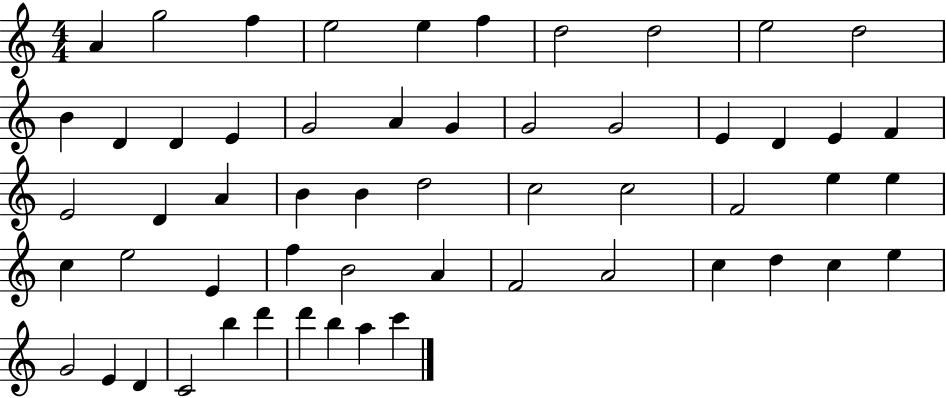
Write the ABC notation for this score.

X:1
T:
M:4/4
L:1/8
K:C
A2 g4 f2 | e4 e2 f2 | d4 d4 | e4 d4 |
B2 D2 D2 E2 | G4 A2 G2 | G4 G4 | E2 D2 E2 F2 |
E4 D2 A2 | B2 B2 d4 | c4 c4 | F4 e2 e2 |
c2 e4 E2 | f2 B4 A2 | F4 A4 | c2 d2 c2 e2 |
G4 E2 D2 | C4 b2 d'2 | d'2 b2 a2 c'2 |]